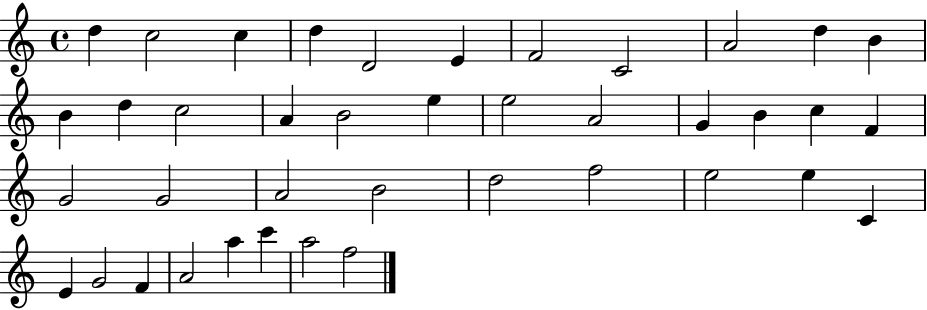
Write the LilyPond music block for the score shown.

{
  \clef treble
  \time 4/4
  \defaultTimeSignature
  \key c \major
  d''4 c''2 c''4 | d''4 d'2 e'4 | f'2 c'2 | a'2 d''4 b'4 | \break b'4 d''4 c''2 | a'4 b'2 e''4 | e''2 a'2 | g'4 b'4 c''4 f'4 | \break g'2 g'2 | a'2 b'2 | d''2 f''2 | e''2 e''4 c'4 | \break e'4 g'2 f'4 | a'2 a''4 c'''4 | a''2 f''2 | \bar "|."
}